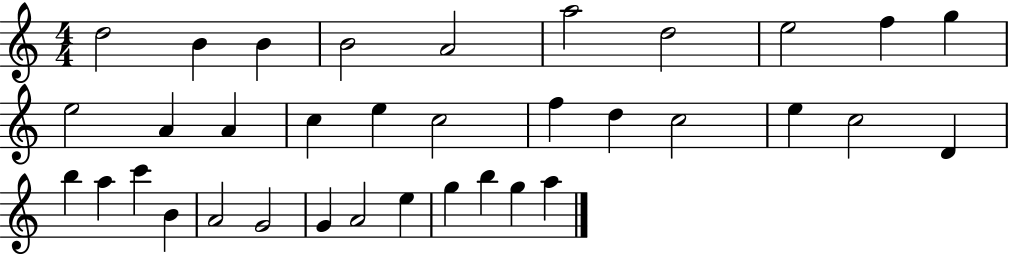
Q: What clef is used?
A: treble